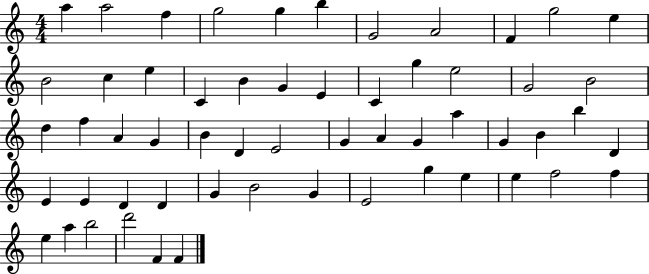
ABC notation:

X:1
T:
M:4/4
L:1/8
K:C
a2 a4 f2 | g4 g2 b2 | G4 A4 | F2 g4 e2 |
B4 c2 e2 | C2 B2 G2 E2 | C2 g2 e4 | G4 B4 |
d2 f2 A2 G2 | B2 D2 E4 | G2 A2 G2 a2 | G2 B2 b2 D2 |
E2 E2 D2 D2 | G2 B4 G2 | E4 g2 e2 | e2 f4 f2 |
e2 a2 b4 | d'4 F2 F2 |]